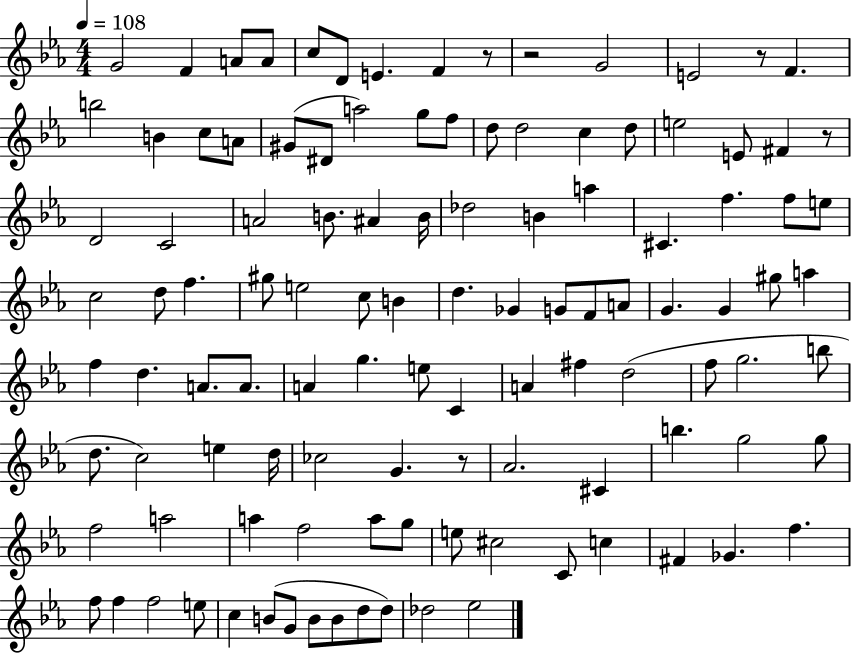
G4/h F4/q A4/e A4/e C5/e D4/e E4/q. F4/q R/e R/h G4/h E4/h R/e F4/q. B5/h B4/q C5/e A4/e G#4/e D#4/e A5/h G5/e F5/e D5/e D5/h C5/q D5/e E5/h E4/e F#4/q R/e D4/h C4/h A4/h B4/e. A#4/q B4/s Db5/h B4/q A5/q C#4/q. F5/q. F5/e E5/e C5/h D5/e F5/q. G#5/e E5/h C5/e B4/q D5/q. Gb4/q G4/e F4/e A4/e G4/q. G4/q G#5/e A5/q F5/q D5/q. A4/e. A4/e. A4/q G5/q. E5/e C4/q A4/q F#5/q D5/h F5/e G5/h. B5/e D5/e. C5/h E5/q D5/s Cb5/h G4/q. R/e Ab4/h. C#4/q B5/q. G5/h G5/e F5/h A5/h A5/q F5/h A5/e G5/e E5/e C#5/h C4/e C5/q F#4/q Gb4/q. F5/q. F5/e F5/q F5/h E5/e C5/q B4/e G4/e B4/e B4/e D5/e D5/e Db5/h Eb5/h